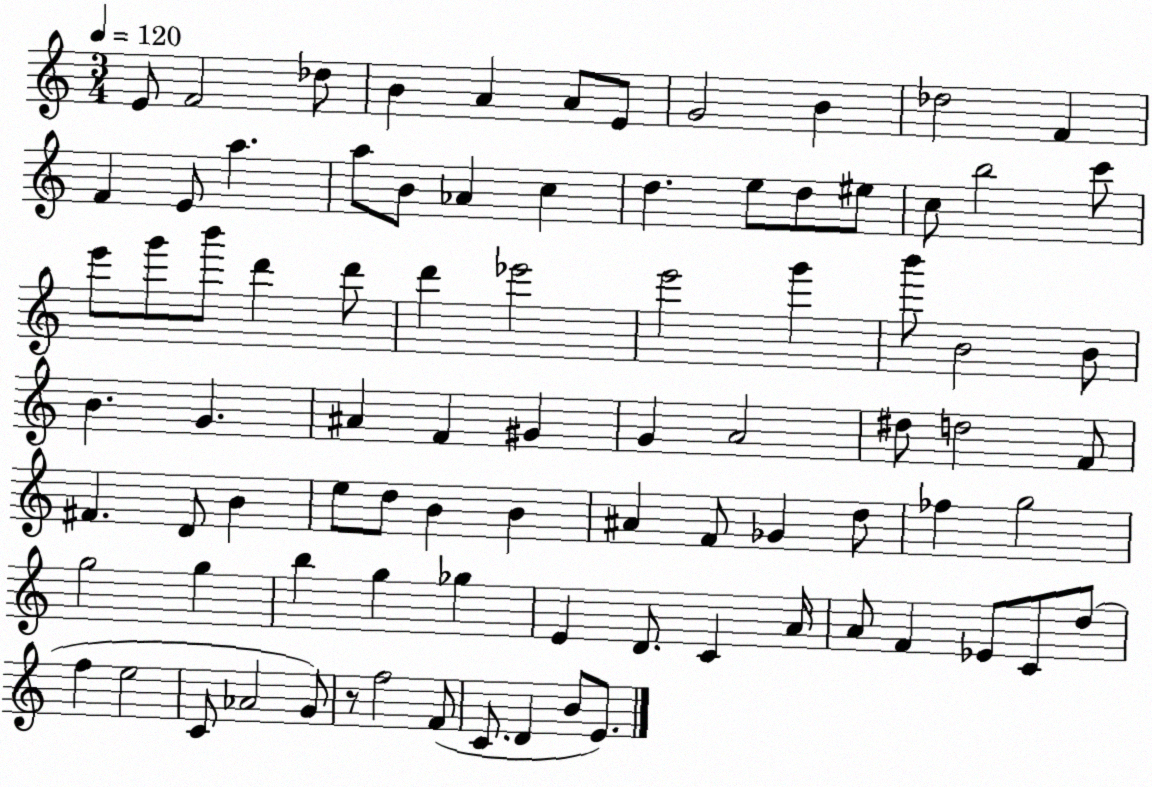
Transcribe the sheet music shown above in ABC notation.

X:1
T:
M:3/4
L:1/8
Q:1/4=120
K:C
E F4 _d | B2 A2 A E | G4 B2 | _d4 F2 |
F2 E a3 | a B _A2 c2 | d3 e d ^e | c b4 c' |
e' g' b' d'2 d' | d'2 _e'4 | e'4 g'2 | b' B4 B |
B3 G3 | ^A2 F2 ^G2 | G2 A4 | ^d =d4 F |
^F3 D B2 | e d B2 B2 | ^A2 F _G2 d | _f2 g4 |
g4 g2 | b2 g2 _g2 | E2 D3/2 C2 A/2 | A F2 _E C (d |
f2 e4 | C _A4 G) | z f4 (F | C3/2 D2 B E3/2) |]